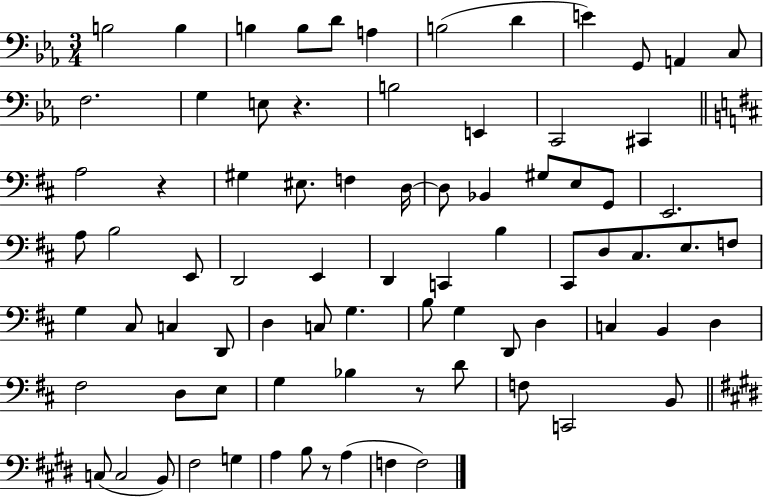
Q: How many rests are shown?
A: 4